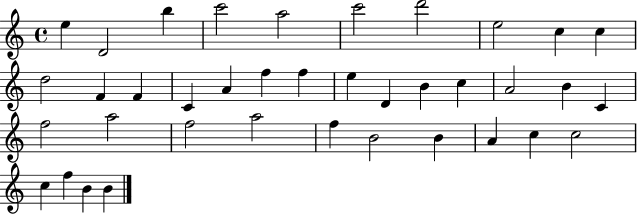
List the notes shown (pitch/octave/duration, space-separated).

E5/q D4/h B5/q C6/h A5/h C6/h D6/h E5/h C5/q C5/q D5/h F4/q F4/q C4/q A4/q F5/q F5/q E5/q D4/q B4/q C5/q A4/h B4/q C4/q F5/h A5/h F5/h A5/h F5/q B4/h B4/q A4/q C5/q C5/h C5/q F5/q B4/q B4/q